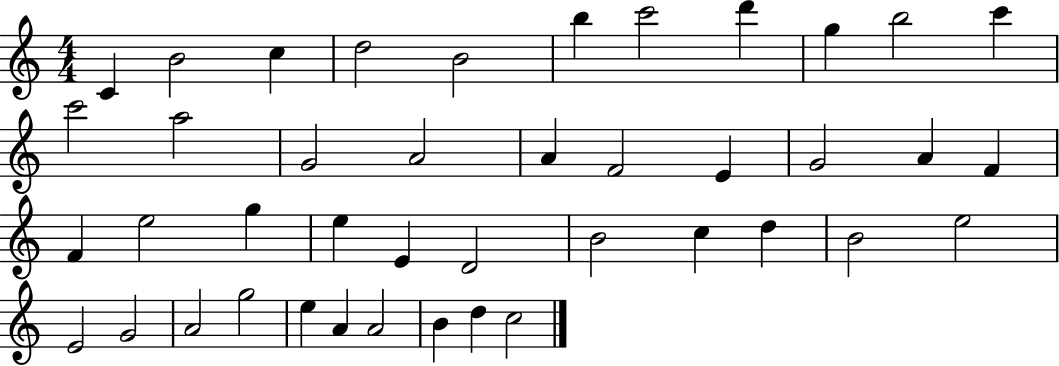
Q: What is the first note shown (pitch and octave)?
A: C4